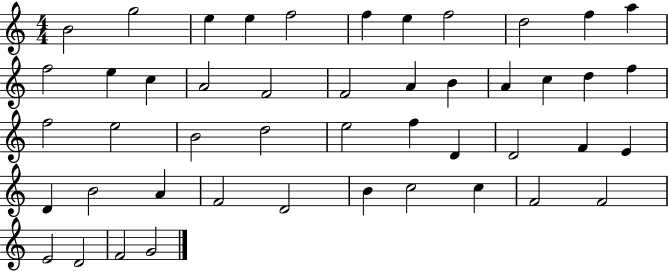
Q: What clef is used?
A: treble